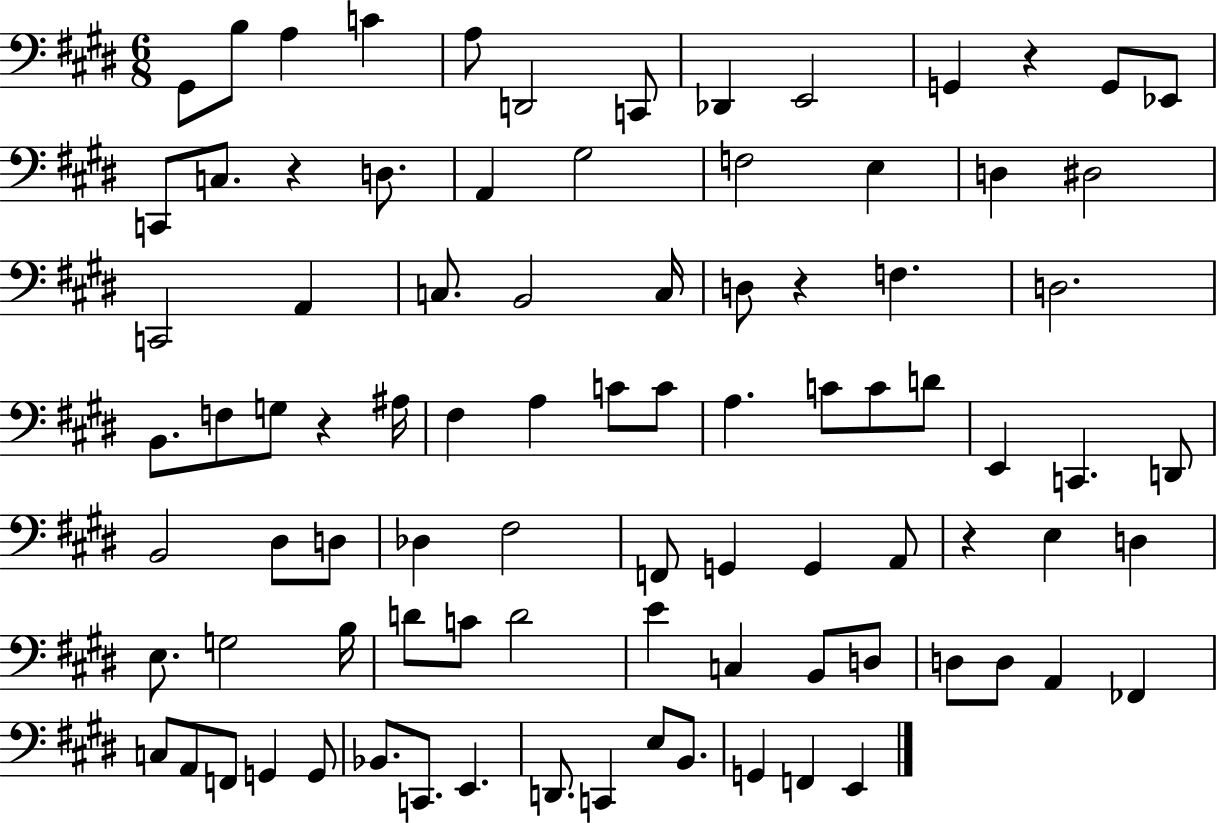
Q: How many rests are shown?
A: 5